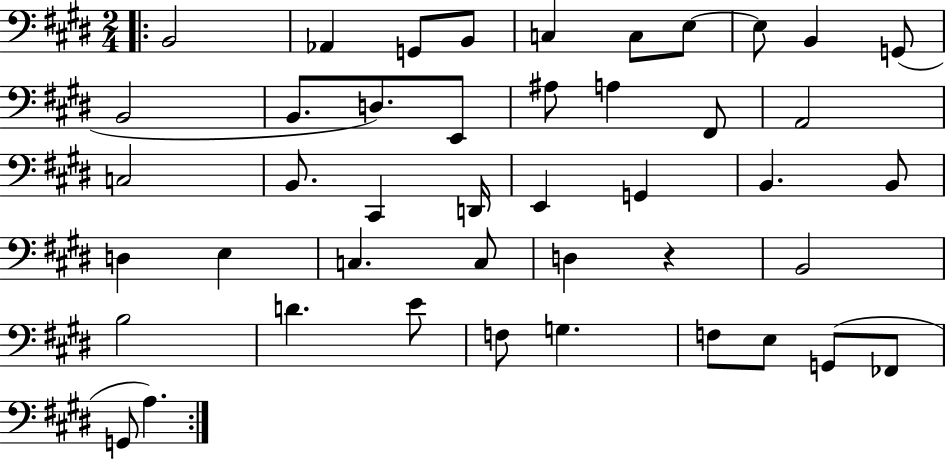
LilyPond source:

{
  \clef bass
  \numericTimeSignature
  \time 2/4
  \key e \major
  \repeat volta 2 { \bar ".|:" b,2 | aes,4 g,8 b,8 | c4 c8 e8~ | e8 b,4 g,8( | \break b,2 | b,8. d8.) e,8 | ais8 a4 fis,8 | a,2 | \break c2 | b,8. cis,4 d,16 | e,4 g,4 | b,4. b,8 | \break d4 e4 | c4. c8 | d4 r4 | b,2 | \break b2 | d'4. e'8 | f8 g4. | f8 e8 g,8( fes,8 | \break g,8 a4.) | }
}